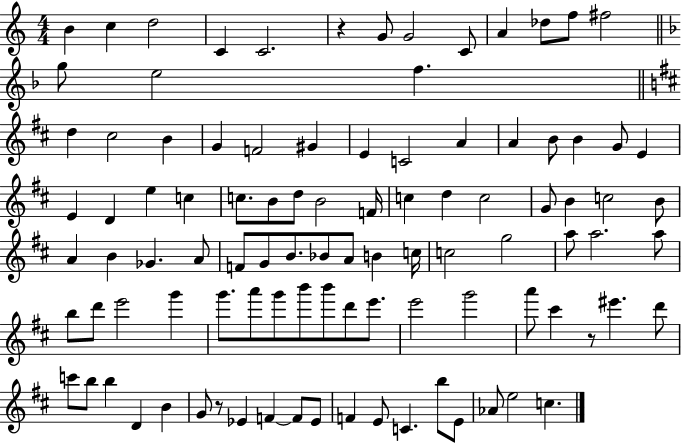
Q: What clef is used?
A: treble